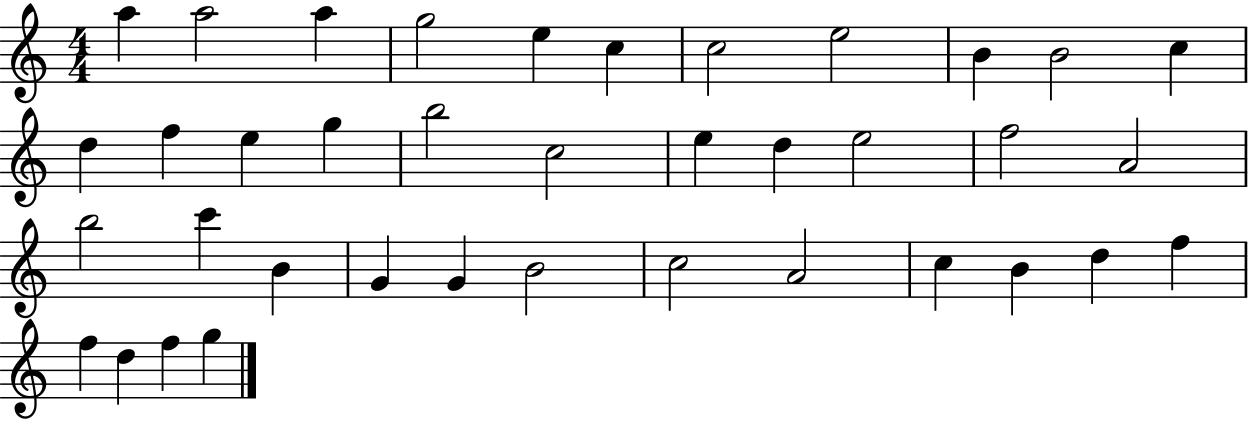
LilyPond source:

{
  \clef treble
  \numericTimeSignature
  \time 4/4
  \key c \major
  a''4 a''2 a''4 | g''2 e''4 c''4 | c''2 e''2 | b'4 b'2 c''4 | \break d''4 f''4 e''4 g''4 | b''2 c''2 | e''4 d''4 e''2 | f''2 a'2 | \break b''2 c'''4 b'4 | g'4 g'4 b'2 | c''2 a'2 | c''4 b'4 d''4 f''4 | \break f''4 d''4 f''4 g''4 | \bar "|."
}